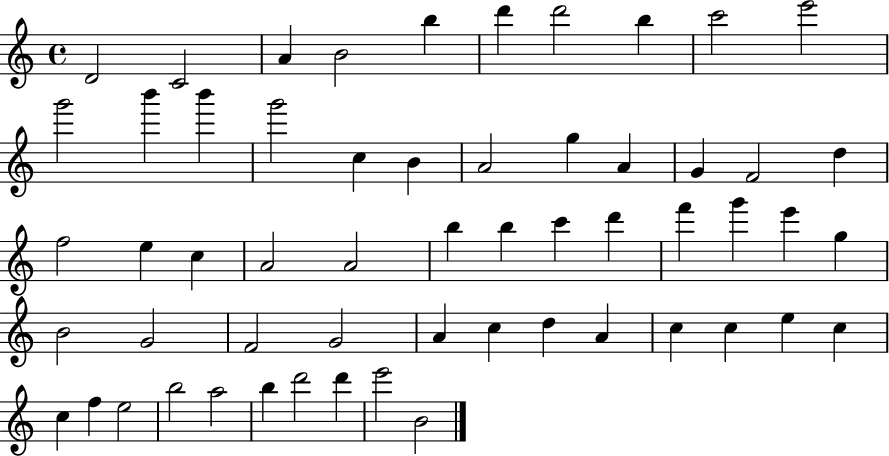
D4/h C4/h A4/q B4/h B5/q D6/q D6/h B5/q C6/h E6/h G6/h B6/q B6/q G6/h C5/q B4/q A4/h G5/q A4/q G4/q F4/h D5/q F5/h E5/q C5/q A4/h A4/h B5/q B5/q C6/q D6/q F6/q G6/q E6/q G5/q B4/h G4/h F4/h G4/h A4/q C5/q D5/q A4/q C5/q C5/q E5/q C5/q C5/q F5/q E5/h B5/h A5/h B5/q D6/h D6/q E6/h B4/h